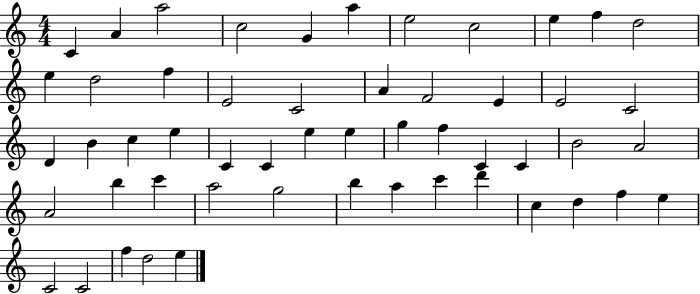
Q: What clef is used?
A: treble